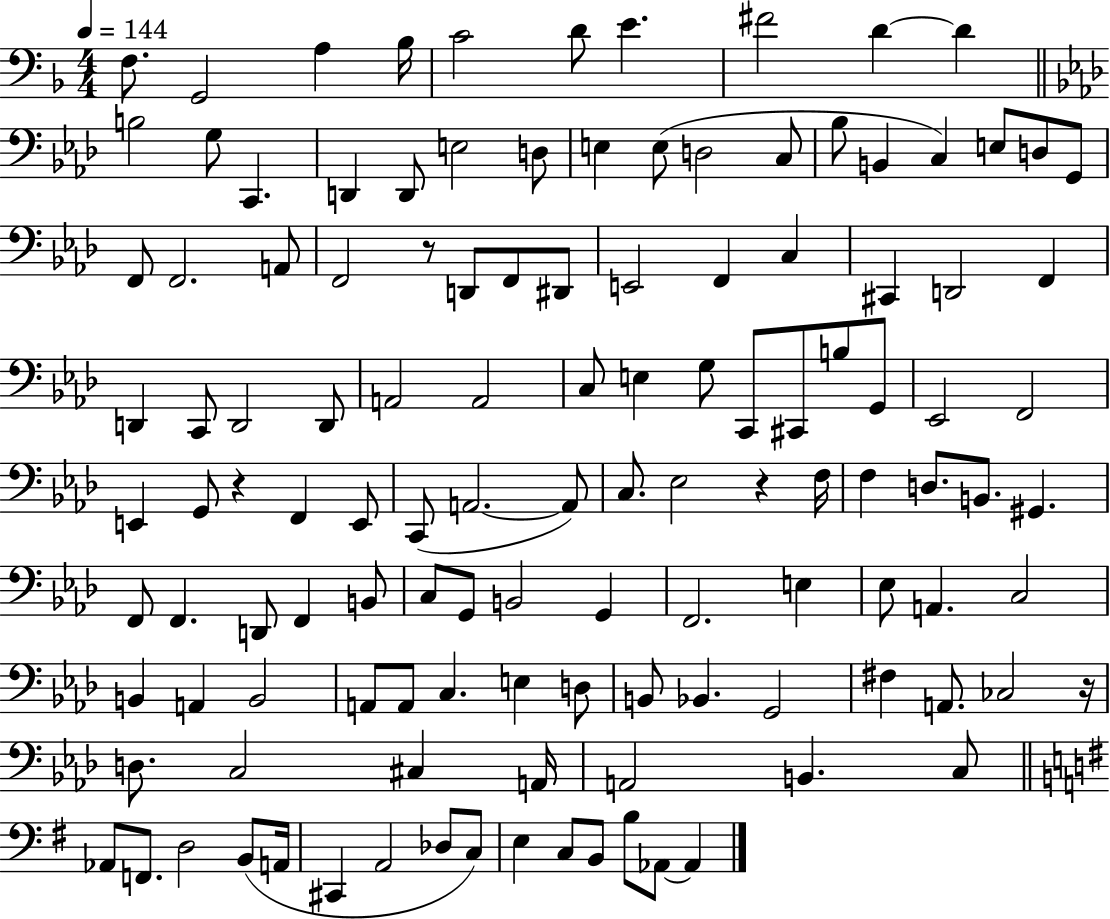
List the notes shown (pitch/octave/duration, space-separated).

F3/e. G2/h A3/q Bb3/s C4/h D4/e E4/q. F#4/h D4/q D4/q B3/h G3/e C2/q. D2/q D2/e E3/h D3/e E3/q E3/e D3/h C3/e Bb3/e B2/q C3/q E3/e D3/e G2/e F2/e F2/h. A2/e F2/h R/e D2/e F2/e D#2/e E2/h F2/q C3/q C#2/q D2/h F2/q D2/q C2/e D2/h D2/e A2/h A2/h C3/e E3/q G3/e C2/e C#2/e B3/e G2/e Eb2/h F2/h E2/q G2/e R/q F2/q E2/e C2/e A2/h. A2/e C3/e. Eb3/h R/q F3/s F3/q D3/e. B2/e. G#2/q. F2/e F2/q. D2/e F2/q B2/e C3/e G2/e B2/h G2/q F2/h. E3/q Eb3/e A2/q. C3/h B2/q A2/q B2/h A2/e A2/e C3/q. E3/q D3/e B2/e Bb2/q. G2/h F#3/q A2/e. Cb3/h R/s D3/e. C3/h C#3/q A2/s A2/h B2/q. C3/e Ab2/e F2/e. D3/h B2/e A2/s C#2/q A2/h Db3/e C3/e E3/q C3/e B2/e B3/e Ab2/e Ab2/q